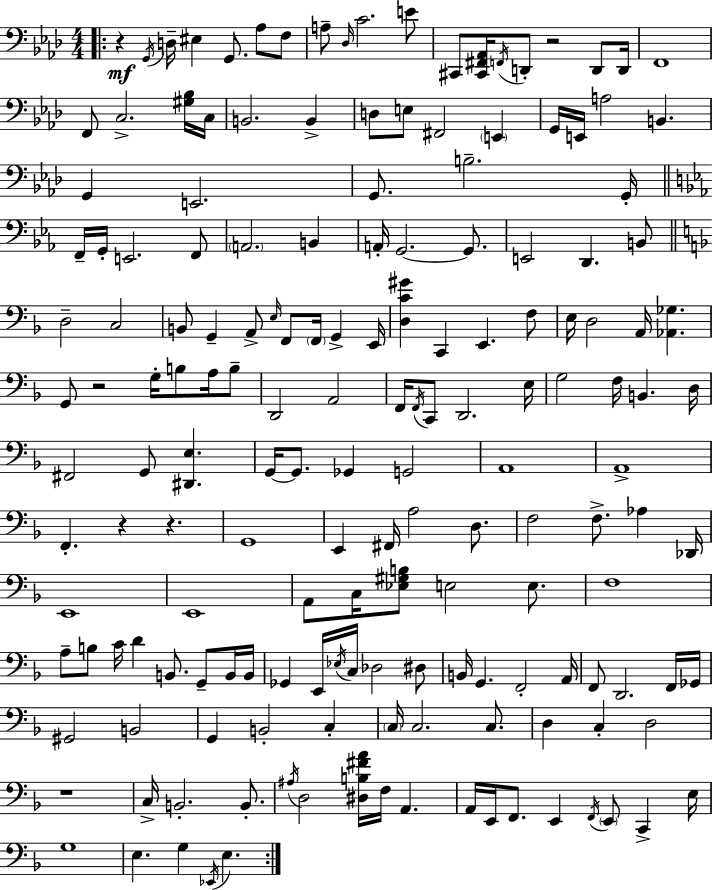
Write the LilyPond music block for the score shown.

{
  \clef bass
  \numericTimeSignature
  \time 4/4
  \key f \minor
  \repeat volta 2 { \bar ".|:" r4\mf \acciaccatura { g,16 } d16-- eis4 g,8. aes8 f8 | a8-- \grace { des16 } c'2. e'8 | cis,8 <cis, fis, aes,>16 \acciaccatura { f,16 } d,8-. r2 d,8 d,16 | f,1 | \break f,8 c2.-> <gis bes>16 c16 | b,2. b,4-> | d8 e8 fis,2 \parenthesize e,4 | g,16 e,16 a2 b,4. | \break g,4 e,2. | g,8. b2.-- g,16-. | \bar "||" \break \key c \minor f,16-- g,16-. e,2. f,8 | \parenthesize a,2. b,4 | a,16-. g,2.~ g,8. | e,2 d,4. b,8 | \break \bar "||" \break \key f \major d2-- c2 | b,8 g,4-- a,8-> \grace { e16 } f,8 \parenthesize f,16 g,4-> e,16 | <d c' gis'>4 c,4 e,4. f8 | e16 d2 a,16 <aes, ges>4. | \break g,8 r2 g16-. b8 a16 b8-- | d,2 a,2 | f,16 \acciaccatura { f,16 } c,8 d,2. e16 | g2 f16 b,4. d16 | \break fis,2 g,8 <dis, e>4. | g,16~ g,8. ges,4 g,2 | a,1 | a,1-> | \break f,4.-. r4 r4. | g,1 | e,4 fis,16 a2 d8. | f2 f8.-> aes4 des,16 | \break e,1 | e,1 | a,8 c16 <ees gis b>8 e2 e8. | f1 | \break a8-- b8 c'16 d'4 b,8. g,8-- b,16 b,16 | ges,4 e,16 \acciaccatura { ees16 } c16 des2 dis8 | b,16 g,4. f,2-. a,16 | f,8 d,2. f,16 ges,16 | \break gis,2 b,2 | g,4 b,2-. c4-. | \parenthesize c16 c2. c8. | d4 c4-. d2 | \break r1 | c16-> b,2.-. b,8.-. | \acciaccatura { ais16 } d2 <dis b fis' a'>16 f16 a,4. | a,16 e,16 f,8. e,4 \acciaccatura { f,16 } \parenthesize e,8 c,4-> e16 | \break g1 | e4. g4 \acciaccatura { ees,16 } e4. | }
}